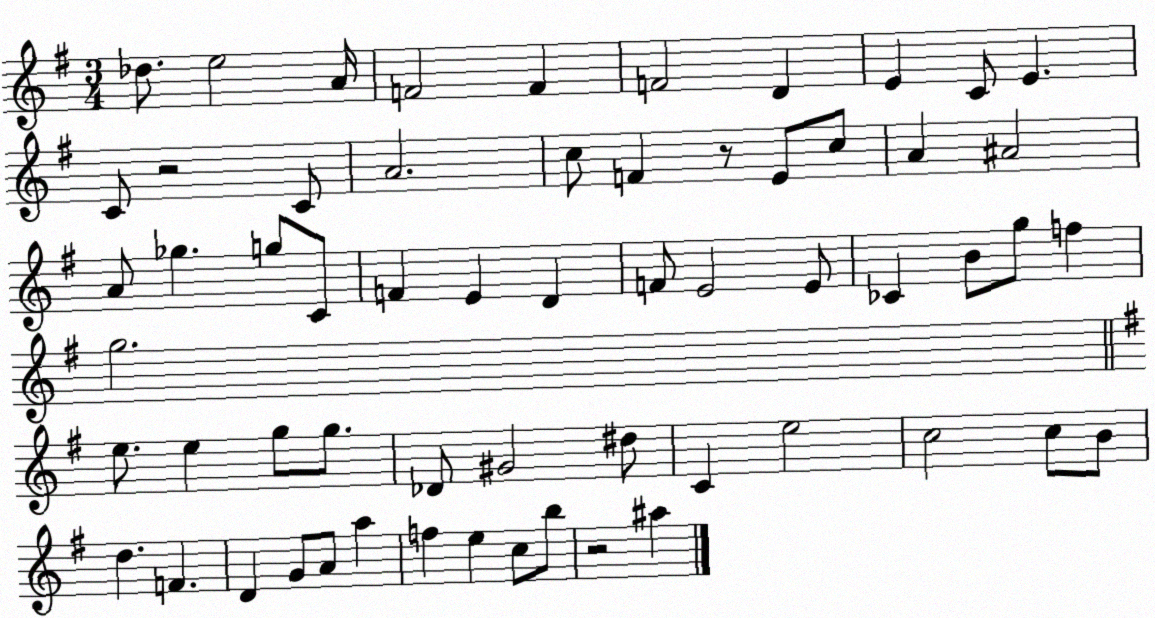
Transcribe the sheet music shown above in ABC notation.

X:1
T:
M:3/4
L:1/8
K:G
_d3/2 e4 A/2 | =F4 =F2 | =F4 D2 | E2 C E3 |
C z4 C | A6 | c =F2 z E c | A2 ^A4 |
A _g3 =g C | =F2 E2 D2 | =F E4 E | _C2 B g =f2 |
g6 ||
K:G
e3/2 e2 g g3/2 | _D ^G4 ^d | C2 e4 | c4 c B |
d3 =F3 | D2 G A a2 | =f2 e2 c b | z4 ^a2 |]